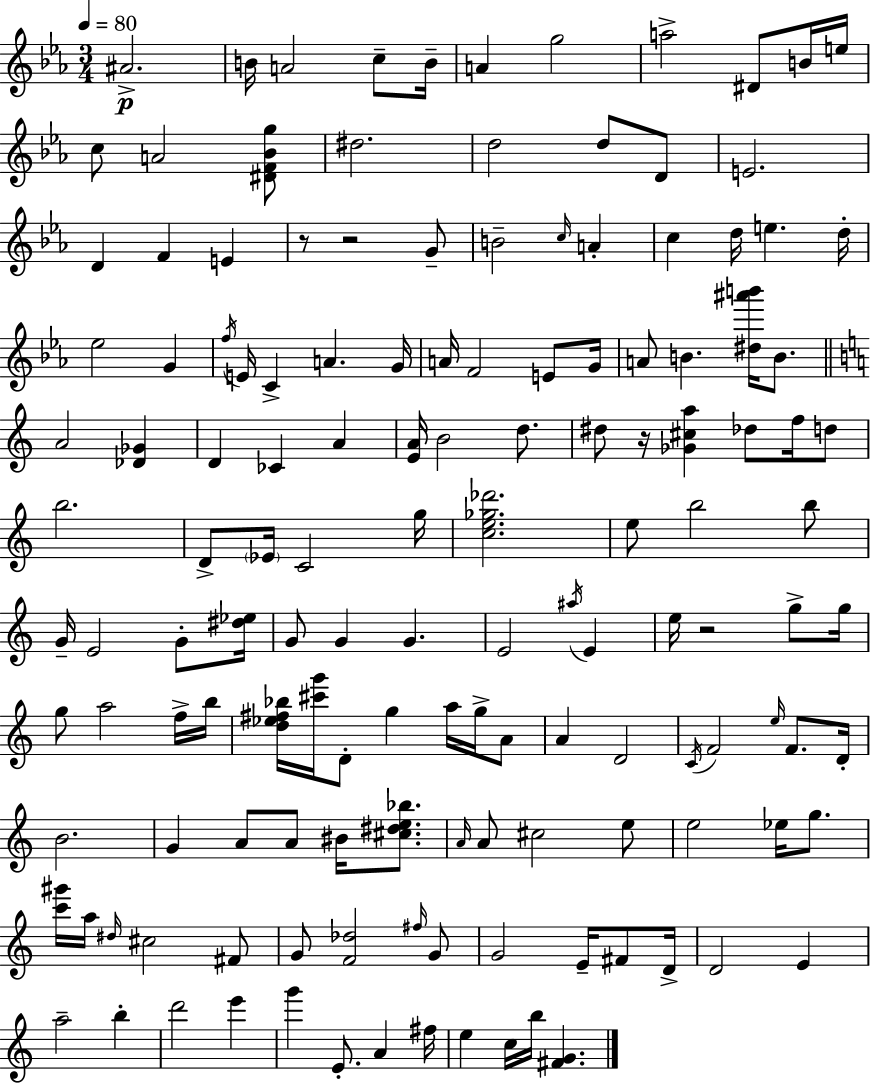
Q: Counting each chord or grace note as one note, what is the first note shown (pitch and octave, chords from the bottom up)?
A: A#4